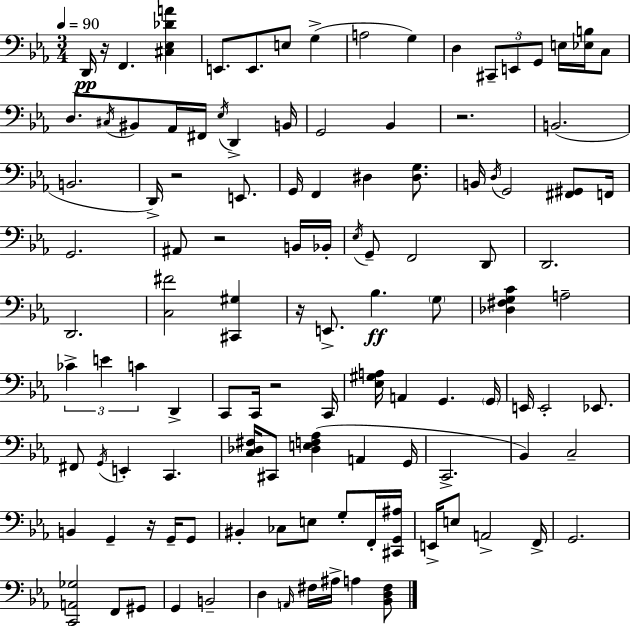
{
  \clef bass
  \numericTimeSignature
  \time 3/4
  \key c \minor
  \tempo 4 = 90
  d,16\pp r16 f,4. <cis ees des' a'>4 | e,8. e,8. e8 g4->( | a2 g4) | d4 \tuplet 3/2 { cis,8-- e,8 g,8 } e16 <ees b>16 c8 | \break d8. \acciaccatura { cis16 } bis,8 aes,16 fis,16 \acciaccatura { ees16 } d,4-> b,16 | g,2 bes,4 | r2. | b,2.( | \break b,2. | d,16->) r2 e,8. | g,16 f,4 dis4 <dis g>8. | b,16 \acciaccatura { d16 } g,2 <fis, gis,>8 f,16 | \break g,2. | ais,8 r2 b,16 bes,16-. | \acciaccatura { ees16 } g,8-- f,2 d,8 | d,2. | \break d,2. | <c fis'>2 <cis, gis>4 | r16 e,8.-> bes4.\ff \parenthesize g8 | <des fis g c'>4 a2-- | \break \tuplet 3/2 { ces'4-> e'4 c'4 } d,4-> | c,8 c,16 r2 c,16 | <ees gis a>16 a,4 g,4. \parenthesize g,16 | e,16 e,2-. ees,8. | \break fis,8 \acciaccatura { g,16 } e,4-. c,4. | <c des fis>16 cis,8 <des e f aes>4( a,4 g,16 | c,2.-> | bes,4) c2-- | \break b,4 g,4-- r16 g,16-- g,8 | bis,4-. ces8 e8 g8-. f,16-. <cis, g, ais>16 | e,16-> e8 a,2-> f,16-> | g,2. | \break <c, a, ges>2 f,8 gis,8 | g,4 b,2-- | d4 \grace { a,16 } fis16 ais16-> a4 <bes, d fis>8 | \bar "|."
}